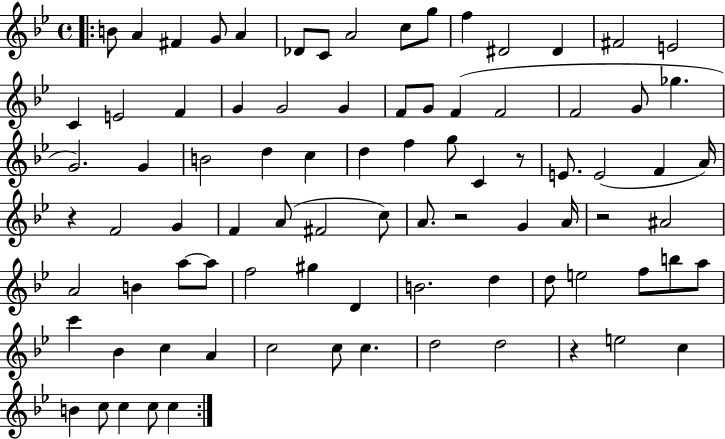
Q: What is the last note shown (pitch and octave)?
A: C5